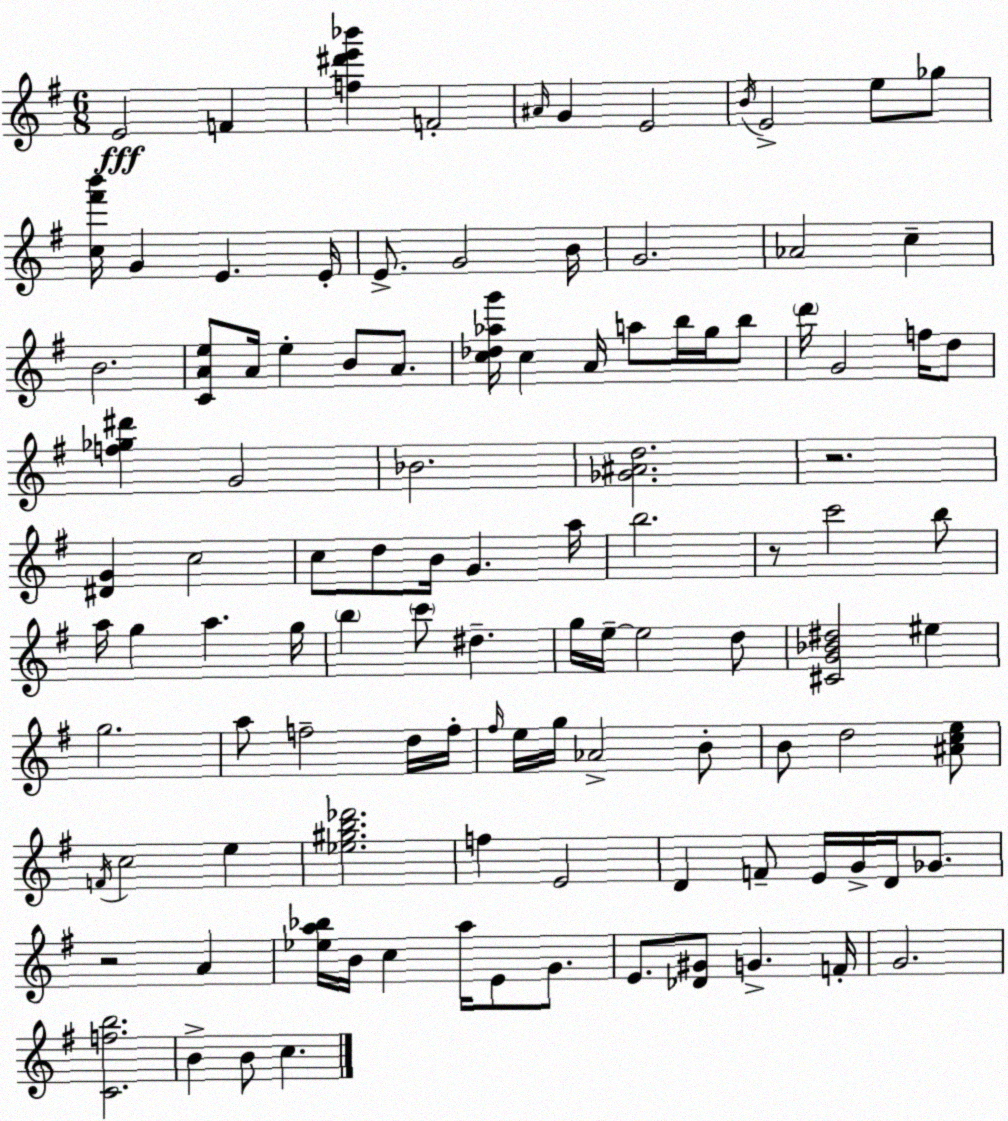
X:1
T:
M:6/8
L:1/8
K:Em
!fff!E4 =F2 | [=f^d'e'_b']2 .=F4 | {^A/2} G2 E4 | {/B/2} !accent!E4 e _g |
[cf'b']/2 G2 E3 .E/2 | !accent!E3/2 G4 B/2 | G6 | _A4 !tenuto!c2 |
B6 | [CAe] A/2 .e2 B A3/2 | [c_d_ag']/2 c2 =A/2 =a b/2 g/2 b | d'/2 G4 =f/2 d |
[=f_g^d']2 =G4 | _B6 | [_G^Ad]6 | z6 |
[^DG]2 c4 | c d B/2 G3 a/2 | b6 | z c'4 b |
a/2 g2 a3 g/2 | b2 c' !tenuto!^d3 | g/2 !tenuto!e/2- e4 d | [^CG_B^d]4 ^e2 |
g6 | a !tenuto!=f4 d/2 .=f/2 | {f/2} e/2 g/2 !accent!_A4 .B | B d4 [^Ace] |
{/=F/2} c4 e2 | [_e^gb_d']6 | =f2 E4 | D2 !tenuto!=F E/2 !accent!G/2 D/2 _G3/2 |
z4 A2 | [_ea_b]/2 =B/2 c2 a/2 =E G3/2 | E3/2 [_D^G] !accent!=G3 .=F/2 | G6 |
[C=fb]6 | !accent!B2 B c3 |]